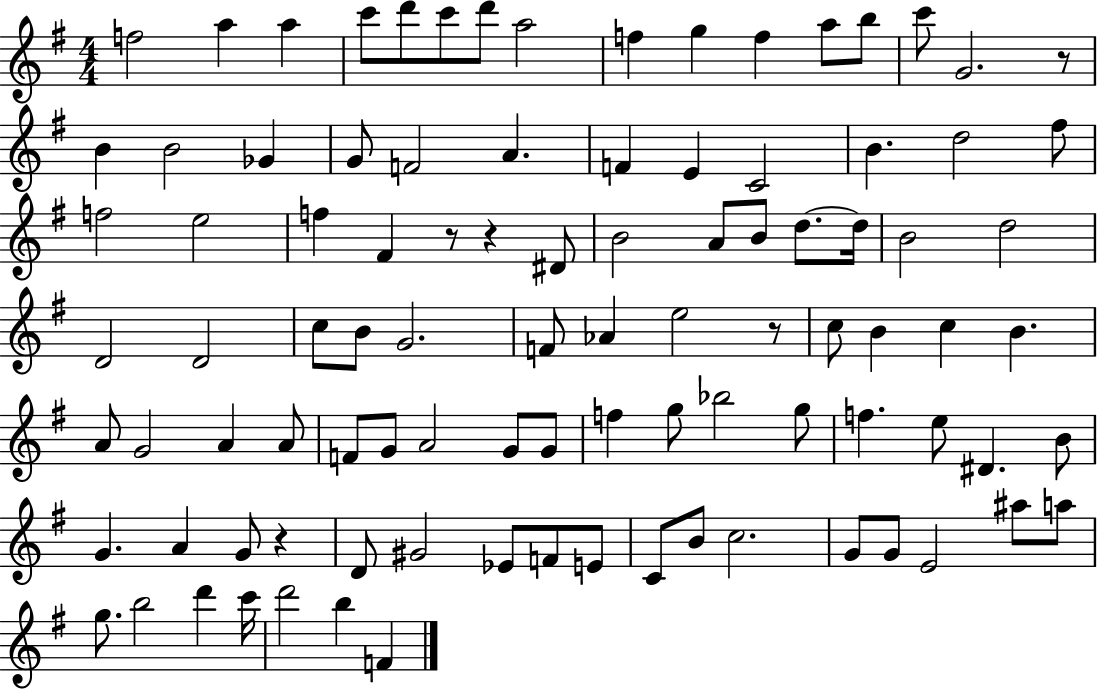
F5/h A5/q A5/q C6/e D6/e C6/e D6/e A5/h F5/q G5/q F5/q A5/e B5/e C6/e G4/h. R/e B4/q B4/h Gb4/q G4/e F4/h A4/q. F4/q E4/q C4/h B4/q. D5/h F#5/e F5/h E5/h F5/q F#4/q R/e R/q D#4/e B4/h A4/e B4/e D5/e. D5/s B4/h D5/h D4/h D4/h C5/e B4/e G4/h. F4/e Ab4/q E5/h R/e C5/e B4/q C5/q B4/q. A4/e G4/h A4/q A4/e F4/e G4/e A4/h G4/e G4/e F5/q G5/e Bb5/h G5/e F5/q. E5/e D#4/q. B4/e G4/q. A4/q G4/e R/q D4/e G#4/h Eb4/e F4/e E4/e C4/e B4/e C5/h. G4/e G4/e E4/h A#5/e A5/e G5/e. B5/h D6/q C6/s D6/h B5/q F4/q